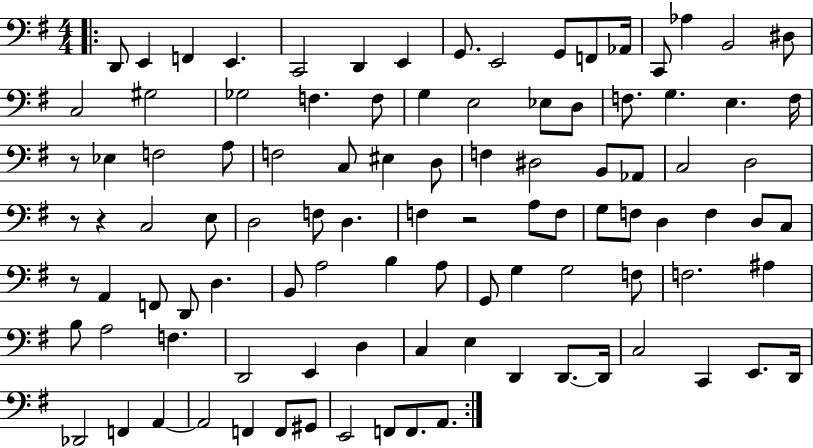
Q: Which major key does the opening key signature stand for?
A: G major